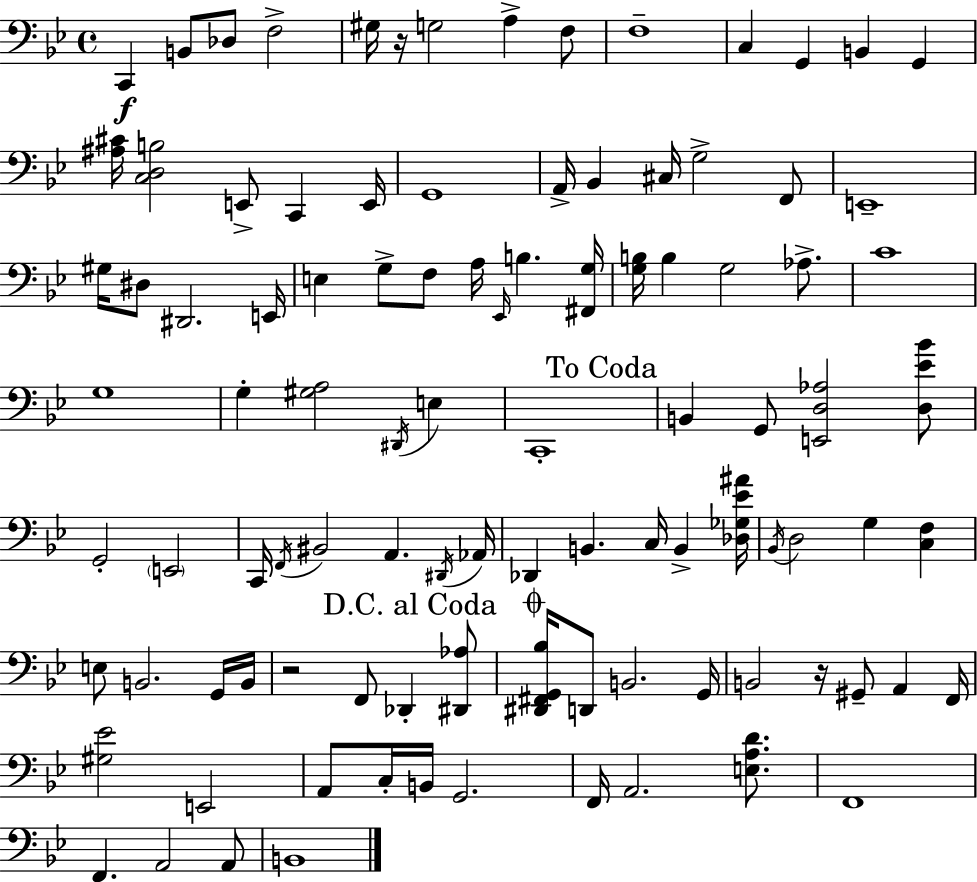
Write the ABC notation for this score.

X:1
T:
M:C
L:1/8
K:Gm clef=bass
!f!C,,2 =B,, _D, !accent!F,4 | ^G,/2 z/2 =G,4 !accent!A,2 F, | !tenuto!F,8 | C,2 G,,2 =B,,2 G,,2 |
[^A,^C]/2 [=C,D,=B,]4 !accent!=E,, =C,,2 =E,,/2 | G,,8 | !accent!A,,/2 B,,2 ^C,/2 !accent!G,4 F,, | !tenuto!=E,,8 |
^G,/2 ^D, ^D,,6 =E,,/2 | =E,2 !accent!G, F, A,/2 {_E,,/2} =B,3 [^F,,G,]/2 | [G,=B,]/2 =B,2 G,4 !accent!_A,3/2 | C8 |
G,8 | .G,2 [^G,A,]4 {/^D,,/2} =E,2 | .C,,8 "^To Coda"| =B,,2 G,, [=E,,D,_A,]4 [D,_E_B] |
.G,,4 =E,,4 | C,,/2 {/F,,/2} ^B,,4 A,,3 {/^D,,/2} _A,,/2 | _D,,2 =B,,3 C,/2 !accent!=B,,2 [_D,_G,E^A]/2 | {/B,,/2} D,4 G,2 [C,F,]2 |
=E, =B,,6 G,,/2 =B,,/2 | z4 F,, ._D,,2 [^D,,_A,] "^D.C. al Coda"| !coda![^D,,^F,,G,,B,]/2 =D,, =B,,6 G,,/2 | =B,,4 z/2 !tenuto!^G,, A,,2 F,,/2 |
[^G,E]4 =E,,4 | A,, .C,/2 =B,,/2 G,,6 | F,,/2 A,,6 [=E,A,D]3/2 | F,,8 |
F,,3 A,,4 A,, | =B,,8 |]